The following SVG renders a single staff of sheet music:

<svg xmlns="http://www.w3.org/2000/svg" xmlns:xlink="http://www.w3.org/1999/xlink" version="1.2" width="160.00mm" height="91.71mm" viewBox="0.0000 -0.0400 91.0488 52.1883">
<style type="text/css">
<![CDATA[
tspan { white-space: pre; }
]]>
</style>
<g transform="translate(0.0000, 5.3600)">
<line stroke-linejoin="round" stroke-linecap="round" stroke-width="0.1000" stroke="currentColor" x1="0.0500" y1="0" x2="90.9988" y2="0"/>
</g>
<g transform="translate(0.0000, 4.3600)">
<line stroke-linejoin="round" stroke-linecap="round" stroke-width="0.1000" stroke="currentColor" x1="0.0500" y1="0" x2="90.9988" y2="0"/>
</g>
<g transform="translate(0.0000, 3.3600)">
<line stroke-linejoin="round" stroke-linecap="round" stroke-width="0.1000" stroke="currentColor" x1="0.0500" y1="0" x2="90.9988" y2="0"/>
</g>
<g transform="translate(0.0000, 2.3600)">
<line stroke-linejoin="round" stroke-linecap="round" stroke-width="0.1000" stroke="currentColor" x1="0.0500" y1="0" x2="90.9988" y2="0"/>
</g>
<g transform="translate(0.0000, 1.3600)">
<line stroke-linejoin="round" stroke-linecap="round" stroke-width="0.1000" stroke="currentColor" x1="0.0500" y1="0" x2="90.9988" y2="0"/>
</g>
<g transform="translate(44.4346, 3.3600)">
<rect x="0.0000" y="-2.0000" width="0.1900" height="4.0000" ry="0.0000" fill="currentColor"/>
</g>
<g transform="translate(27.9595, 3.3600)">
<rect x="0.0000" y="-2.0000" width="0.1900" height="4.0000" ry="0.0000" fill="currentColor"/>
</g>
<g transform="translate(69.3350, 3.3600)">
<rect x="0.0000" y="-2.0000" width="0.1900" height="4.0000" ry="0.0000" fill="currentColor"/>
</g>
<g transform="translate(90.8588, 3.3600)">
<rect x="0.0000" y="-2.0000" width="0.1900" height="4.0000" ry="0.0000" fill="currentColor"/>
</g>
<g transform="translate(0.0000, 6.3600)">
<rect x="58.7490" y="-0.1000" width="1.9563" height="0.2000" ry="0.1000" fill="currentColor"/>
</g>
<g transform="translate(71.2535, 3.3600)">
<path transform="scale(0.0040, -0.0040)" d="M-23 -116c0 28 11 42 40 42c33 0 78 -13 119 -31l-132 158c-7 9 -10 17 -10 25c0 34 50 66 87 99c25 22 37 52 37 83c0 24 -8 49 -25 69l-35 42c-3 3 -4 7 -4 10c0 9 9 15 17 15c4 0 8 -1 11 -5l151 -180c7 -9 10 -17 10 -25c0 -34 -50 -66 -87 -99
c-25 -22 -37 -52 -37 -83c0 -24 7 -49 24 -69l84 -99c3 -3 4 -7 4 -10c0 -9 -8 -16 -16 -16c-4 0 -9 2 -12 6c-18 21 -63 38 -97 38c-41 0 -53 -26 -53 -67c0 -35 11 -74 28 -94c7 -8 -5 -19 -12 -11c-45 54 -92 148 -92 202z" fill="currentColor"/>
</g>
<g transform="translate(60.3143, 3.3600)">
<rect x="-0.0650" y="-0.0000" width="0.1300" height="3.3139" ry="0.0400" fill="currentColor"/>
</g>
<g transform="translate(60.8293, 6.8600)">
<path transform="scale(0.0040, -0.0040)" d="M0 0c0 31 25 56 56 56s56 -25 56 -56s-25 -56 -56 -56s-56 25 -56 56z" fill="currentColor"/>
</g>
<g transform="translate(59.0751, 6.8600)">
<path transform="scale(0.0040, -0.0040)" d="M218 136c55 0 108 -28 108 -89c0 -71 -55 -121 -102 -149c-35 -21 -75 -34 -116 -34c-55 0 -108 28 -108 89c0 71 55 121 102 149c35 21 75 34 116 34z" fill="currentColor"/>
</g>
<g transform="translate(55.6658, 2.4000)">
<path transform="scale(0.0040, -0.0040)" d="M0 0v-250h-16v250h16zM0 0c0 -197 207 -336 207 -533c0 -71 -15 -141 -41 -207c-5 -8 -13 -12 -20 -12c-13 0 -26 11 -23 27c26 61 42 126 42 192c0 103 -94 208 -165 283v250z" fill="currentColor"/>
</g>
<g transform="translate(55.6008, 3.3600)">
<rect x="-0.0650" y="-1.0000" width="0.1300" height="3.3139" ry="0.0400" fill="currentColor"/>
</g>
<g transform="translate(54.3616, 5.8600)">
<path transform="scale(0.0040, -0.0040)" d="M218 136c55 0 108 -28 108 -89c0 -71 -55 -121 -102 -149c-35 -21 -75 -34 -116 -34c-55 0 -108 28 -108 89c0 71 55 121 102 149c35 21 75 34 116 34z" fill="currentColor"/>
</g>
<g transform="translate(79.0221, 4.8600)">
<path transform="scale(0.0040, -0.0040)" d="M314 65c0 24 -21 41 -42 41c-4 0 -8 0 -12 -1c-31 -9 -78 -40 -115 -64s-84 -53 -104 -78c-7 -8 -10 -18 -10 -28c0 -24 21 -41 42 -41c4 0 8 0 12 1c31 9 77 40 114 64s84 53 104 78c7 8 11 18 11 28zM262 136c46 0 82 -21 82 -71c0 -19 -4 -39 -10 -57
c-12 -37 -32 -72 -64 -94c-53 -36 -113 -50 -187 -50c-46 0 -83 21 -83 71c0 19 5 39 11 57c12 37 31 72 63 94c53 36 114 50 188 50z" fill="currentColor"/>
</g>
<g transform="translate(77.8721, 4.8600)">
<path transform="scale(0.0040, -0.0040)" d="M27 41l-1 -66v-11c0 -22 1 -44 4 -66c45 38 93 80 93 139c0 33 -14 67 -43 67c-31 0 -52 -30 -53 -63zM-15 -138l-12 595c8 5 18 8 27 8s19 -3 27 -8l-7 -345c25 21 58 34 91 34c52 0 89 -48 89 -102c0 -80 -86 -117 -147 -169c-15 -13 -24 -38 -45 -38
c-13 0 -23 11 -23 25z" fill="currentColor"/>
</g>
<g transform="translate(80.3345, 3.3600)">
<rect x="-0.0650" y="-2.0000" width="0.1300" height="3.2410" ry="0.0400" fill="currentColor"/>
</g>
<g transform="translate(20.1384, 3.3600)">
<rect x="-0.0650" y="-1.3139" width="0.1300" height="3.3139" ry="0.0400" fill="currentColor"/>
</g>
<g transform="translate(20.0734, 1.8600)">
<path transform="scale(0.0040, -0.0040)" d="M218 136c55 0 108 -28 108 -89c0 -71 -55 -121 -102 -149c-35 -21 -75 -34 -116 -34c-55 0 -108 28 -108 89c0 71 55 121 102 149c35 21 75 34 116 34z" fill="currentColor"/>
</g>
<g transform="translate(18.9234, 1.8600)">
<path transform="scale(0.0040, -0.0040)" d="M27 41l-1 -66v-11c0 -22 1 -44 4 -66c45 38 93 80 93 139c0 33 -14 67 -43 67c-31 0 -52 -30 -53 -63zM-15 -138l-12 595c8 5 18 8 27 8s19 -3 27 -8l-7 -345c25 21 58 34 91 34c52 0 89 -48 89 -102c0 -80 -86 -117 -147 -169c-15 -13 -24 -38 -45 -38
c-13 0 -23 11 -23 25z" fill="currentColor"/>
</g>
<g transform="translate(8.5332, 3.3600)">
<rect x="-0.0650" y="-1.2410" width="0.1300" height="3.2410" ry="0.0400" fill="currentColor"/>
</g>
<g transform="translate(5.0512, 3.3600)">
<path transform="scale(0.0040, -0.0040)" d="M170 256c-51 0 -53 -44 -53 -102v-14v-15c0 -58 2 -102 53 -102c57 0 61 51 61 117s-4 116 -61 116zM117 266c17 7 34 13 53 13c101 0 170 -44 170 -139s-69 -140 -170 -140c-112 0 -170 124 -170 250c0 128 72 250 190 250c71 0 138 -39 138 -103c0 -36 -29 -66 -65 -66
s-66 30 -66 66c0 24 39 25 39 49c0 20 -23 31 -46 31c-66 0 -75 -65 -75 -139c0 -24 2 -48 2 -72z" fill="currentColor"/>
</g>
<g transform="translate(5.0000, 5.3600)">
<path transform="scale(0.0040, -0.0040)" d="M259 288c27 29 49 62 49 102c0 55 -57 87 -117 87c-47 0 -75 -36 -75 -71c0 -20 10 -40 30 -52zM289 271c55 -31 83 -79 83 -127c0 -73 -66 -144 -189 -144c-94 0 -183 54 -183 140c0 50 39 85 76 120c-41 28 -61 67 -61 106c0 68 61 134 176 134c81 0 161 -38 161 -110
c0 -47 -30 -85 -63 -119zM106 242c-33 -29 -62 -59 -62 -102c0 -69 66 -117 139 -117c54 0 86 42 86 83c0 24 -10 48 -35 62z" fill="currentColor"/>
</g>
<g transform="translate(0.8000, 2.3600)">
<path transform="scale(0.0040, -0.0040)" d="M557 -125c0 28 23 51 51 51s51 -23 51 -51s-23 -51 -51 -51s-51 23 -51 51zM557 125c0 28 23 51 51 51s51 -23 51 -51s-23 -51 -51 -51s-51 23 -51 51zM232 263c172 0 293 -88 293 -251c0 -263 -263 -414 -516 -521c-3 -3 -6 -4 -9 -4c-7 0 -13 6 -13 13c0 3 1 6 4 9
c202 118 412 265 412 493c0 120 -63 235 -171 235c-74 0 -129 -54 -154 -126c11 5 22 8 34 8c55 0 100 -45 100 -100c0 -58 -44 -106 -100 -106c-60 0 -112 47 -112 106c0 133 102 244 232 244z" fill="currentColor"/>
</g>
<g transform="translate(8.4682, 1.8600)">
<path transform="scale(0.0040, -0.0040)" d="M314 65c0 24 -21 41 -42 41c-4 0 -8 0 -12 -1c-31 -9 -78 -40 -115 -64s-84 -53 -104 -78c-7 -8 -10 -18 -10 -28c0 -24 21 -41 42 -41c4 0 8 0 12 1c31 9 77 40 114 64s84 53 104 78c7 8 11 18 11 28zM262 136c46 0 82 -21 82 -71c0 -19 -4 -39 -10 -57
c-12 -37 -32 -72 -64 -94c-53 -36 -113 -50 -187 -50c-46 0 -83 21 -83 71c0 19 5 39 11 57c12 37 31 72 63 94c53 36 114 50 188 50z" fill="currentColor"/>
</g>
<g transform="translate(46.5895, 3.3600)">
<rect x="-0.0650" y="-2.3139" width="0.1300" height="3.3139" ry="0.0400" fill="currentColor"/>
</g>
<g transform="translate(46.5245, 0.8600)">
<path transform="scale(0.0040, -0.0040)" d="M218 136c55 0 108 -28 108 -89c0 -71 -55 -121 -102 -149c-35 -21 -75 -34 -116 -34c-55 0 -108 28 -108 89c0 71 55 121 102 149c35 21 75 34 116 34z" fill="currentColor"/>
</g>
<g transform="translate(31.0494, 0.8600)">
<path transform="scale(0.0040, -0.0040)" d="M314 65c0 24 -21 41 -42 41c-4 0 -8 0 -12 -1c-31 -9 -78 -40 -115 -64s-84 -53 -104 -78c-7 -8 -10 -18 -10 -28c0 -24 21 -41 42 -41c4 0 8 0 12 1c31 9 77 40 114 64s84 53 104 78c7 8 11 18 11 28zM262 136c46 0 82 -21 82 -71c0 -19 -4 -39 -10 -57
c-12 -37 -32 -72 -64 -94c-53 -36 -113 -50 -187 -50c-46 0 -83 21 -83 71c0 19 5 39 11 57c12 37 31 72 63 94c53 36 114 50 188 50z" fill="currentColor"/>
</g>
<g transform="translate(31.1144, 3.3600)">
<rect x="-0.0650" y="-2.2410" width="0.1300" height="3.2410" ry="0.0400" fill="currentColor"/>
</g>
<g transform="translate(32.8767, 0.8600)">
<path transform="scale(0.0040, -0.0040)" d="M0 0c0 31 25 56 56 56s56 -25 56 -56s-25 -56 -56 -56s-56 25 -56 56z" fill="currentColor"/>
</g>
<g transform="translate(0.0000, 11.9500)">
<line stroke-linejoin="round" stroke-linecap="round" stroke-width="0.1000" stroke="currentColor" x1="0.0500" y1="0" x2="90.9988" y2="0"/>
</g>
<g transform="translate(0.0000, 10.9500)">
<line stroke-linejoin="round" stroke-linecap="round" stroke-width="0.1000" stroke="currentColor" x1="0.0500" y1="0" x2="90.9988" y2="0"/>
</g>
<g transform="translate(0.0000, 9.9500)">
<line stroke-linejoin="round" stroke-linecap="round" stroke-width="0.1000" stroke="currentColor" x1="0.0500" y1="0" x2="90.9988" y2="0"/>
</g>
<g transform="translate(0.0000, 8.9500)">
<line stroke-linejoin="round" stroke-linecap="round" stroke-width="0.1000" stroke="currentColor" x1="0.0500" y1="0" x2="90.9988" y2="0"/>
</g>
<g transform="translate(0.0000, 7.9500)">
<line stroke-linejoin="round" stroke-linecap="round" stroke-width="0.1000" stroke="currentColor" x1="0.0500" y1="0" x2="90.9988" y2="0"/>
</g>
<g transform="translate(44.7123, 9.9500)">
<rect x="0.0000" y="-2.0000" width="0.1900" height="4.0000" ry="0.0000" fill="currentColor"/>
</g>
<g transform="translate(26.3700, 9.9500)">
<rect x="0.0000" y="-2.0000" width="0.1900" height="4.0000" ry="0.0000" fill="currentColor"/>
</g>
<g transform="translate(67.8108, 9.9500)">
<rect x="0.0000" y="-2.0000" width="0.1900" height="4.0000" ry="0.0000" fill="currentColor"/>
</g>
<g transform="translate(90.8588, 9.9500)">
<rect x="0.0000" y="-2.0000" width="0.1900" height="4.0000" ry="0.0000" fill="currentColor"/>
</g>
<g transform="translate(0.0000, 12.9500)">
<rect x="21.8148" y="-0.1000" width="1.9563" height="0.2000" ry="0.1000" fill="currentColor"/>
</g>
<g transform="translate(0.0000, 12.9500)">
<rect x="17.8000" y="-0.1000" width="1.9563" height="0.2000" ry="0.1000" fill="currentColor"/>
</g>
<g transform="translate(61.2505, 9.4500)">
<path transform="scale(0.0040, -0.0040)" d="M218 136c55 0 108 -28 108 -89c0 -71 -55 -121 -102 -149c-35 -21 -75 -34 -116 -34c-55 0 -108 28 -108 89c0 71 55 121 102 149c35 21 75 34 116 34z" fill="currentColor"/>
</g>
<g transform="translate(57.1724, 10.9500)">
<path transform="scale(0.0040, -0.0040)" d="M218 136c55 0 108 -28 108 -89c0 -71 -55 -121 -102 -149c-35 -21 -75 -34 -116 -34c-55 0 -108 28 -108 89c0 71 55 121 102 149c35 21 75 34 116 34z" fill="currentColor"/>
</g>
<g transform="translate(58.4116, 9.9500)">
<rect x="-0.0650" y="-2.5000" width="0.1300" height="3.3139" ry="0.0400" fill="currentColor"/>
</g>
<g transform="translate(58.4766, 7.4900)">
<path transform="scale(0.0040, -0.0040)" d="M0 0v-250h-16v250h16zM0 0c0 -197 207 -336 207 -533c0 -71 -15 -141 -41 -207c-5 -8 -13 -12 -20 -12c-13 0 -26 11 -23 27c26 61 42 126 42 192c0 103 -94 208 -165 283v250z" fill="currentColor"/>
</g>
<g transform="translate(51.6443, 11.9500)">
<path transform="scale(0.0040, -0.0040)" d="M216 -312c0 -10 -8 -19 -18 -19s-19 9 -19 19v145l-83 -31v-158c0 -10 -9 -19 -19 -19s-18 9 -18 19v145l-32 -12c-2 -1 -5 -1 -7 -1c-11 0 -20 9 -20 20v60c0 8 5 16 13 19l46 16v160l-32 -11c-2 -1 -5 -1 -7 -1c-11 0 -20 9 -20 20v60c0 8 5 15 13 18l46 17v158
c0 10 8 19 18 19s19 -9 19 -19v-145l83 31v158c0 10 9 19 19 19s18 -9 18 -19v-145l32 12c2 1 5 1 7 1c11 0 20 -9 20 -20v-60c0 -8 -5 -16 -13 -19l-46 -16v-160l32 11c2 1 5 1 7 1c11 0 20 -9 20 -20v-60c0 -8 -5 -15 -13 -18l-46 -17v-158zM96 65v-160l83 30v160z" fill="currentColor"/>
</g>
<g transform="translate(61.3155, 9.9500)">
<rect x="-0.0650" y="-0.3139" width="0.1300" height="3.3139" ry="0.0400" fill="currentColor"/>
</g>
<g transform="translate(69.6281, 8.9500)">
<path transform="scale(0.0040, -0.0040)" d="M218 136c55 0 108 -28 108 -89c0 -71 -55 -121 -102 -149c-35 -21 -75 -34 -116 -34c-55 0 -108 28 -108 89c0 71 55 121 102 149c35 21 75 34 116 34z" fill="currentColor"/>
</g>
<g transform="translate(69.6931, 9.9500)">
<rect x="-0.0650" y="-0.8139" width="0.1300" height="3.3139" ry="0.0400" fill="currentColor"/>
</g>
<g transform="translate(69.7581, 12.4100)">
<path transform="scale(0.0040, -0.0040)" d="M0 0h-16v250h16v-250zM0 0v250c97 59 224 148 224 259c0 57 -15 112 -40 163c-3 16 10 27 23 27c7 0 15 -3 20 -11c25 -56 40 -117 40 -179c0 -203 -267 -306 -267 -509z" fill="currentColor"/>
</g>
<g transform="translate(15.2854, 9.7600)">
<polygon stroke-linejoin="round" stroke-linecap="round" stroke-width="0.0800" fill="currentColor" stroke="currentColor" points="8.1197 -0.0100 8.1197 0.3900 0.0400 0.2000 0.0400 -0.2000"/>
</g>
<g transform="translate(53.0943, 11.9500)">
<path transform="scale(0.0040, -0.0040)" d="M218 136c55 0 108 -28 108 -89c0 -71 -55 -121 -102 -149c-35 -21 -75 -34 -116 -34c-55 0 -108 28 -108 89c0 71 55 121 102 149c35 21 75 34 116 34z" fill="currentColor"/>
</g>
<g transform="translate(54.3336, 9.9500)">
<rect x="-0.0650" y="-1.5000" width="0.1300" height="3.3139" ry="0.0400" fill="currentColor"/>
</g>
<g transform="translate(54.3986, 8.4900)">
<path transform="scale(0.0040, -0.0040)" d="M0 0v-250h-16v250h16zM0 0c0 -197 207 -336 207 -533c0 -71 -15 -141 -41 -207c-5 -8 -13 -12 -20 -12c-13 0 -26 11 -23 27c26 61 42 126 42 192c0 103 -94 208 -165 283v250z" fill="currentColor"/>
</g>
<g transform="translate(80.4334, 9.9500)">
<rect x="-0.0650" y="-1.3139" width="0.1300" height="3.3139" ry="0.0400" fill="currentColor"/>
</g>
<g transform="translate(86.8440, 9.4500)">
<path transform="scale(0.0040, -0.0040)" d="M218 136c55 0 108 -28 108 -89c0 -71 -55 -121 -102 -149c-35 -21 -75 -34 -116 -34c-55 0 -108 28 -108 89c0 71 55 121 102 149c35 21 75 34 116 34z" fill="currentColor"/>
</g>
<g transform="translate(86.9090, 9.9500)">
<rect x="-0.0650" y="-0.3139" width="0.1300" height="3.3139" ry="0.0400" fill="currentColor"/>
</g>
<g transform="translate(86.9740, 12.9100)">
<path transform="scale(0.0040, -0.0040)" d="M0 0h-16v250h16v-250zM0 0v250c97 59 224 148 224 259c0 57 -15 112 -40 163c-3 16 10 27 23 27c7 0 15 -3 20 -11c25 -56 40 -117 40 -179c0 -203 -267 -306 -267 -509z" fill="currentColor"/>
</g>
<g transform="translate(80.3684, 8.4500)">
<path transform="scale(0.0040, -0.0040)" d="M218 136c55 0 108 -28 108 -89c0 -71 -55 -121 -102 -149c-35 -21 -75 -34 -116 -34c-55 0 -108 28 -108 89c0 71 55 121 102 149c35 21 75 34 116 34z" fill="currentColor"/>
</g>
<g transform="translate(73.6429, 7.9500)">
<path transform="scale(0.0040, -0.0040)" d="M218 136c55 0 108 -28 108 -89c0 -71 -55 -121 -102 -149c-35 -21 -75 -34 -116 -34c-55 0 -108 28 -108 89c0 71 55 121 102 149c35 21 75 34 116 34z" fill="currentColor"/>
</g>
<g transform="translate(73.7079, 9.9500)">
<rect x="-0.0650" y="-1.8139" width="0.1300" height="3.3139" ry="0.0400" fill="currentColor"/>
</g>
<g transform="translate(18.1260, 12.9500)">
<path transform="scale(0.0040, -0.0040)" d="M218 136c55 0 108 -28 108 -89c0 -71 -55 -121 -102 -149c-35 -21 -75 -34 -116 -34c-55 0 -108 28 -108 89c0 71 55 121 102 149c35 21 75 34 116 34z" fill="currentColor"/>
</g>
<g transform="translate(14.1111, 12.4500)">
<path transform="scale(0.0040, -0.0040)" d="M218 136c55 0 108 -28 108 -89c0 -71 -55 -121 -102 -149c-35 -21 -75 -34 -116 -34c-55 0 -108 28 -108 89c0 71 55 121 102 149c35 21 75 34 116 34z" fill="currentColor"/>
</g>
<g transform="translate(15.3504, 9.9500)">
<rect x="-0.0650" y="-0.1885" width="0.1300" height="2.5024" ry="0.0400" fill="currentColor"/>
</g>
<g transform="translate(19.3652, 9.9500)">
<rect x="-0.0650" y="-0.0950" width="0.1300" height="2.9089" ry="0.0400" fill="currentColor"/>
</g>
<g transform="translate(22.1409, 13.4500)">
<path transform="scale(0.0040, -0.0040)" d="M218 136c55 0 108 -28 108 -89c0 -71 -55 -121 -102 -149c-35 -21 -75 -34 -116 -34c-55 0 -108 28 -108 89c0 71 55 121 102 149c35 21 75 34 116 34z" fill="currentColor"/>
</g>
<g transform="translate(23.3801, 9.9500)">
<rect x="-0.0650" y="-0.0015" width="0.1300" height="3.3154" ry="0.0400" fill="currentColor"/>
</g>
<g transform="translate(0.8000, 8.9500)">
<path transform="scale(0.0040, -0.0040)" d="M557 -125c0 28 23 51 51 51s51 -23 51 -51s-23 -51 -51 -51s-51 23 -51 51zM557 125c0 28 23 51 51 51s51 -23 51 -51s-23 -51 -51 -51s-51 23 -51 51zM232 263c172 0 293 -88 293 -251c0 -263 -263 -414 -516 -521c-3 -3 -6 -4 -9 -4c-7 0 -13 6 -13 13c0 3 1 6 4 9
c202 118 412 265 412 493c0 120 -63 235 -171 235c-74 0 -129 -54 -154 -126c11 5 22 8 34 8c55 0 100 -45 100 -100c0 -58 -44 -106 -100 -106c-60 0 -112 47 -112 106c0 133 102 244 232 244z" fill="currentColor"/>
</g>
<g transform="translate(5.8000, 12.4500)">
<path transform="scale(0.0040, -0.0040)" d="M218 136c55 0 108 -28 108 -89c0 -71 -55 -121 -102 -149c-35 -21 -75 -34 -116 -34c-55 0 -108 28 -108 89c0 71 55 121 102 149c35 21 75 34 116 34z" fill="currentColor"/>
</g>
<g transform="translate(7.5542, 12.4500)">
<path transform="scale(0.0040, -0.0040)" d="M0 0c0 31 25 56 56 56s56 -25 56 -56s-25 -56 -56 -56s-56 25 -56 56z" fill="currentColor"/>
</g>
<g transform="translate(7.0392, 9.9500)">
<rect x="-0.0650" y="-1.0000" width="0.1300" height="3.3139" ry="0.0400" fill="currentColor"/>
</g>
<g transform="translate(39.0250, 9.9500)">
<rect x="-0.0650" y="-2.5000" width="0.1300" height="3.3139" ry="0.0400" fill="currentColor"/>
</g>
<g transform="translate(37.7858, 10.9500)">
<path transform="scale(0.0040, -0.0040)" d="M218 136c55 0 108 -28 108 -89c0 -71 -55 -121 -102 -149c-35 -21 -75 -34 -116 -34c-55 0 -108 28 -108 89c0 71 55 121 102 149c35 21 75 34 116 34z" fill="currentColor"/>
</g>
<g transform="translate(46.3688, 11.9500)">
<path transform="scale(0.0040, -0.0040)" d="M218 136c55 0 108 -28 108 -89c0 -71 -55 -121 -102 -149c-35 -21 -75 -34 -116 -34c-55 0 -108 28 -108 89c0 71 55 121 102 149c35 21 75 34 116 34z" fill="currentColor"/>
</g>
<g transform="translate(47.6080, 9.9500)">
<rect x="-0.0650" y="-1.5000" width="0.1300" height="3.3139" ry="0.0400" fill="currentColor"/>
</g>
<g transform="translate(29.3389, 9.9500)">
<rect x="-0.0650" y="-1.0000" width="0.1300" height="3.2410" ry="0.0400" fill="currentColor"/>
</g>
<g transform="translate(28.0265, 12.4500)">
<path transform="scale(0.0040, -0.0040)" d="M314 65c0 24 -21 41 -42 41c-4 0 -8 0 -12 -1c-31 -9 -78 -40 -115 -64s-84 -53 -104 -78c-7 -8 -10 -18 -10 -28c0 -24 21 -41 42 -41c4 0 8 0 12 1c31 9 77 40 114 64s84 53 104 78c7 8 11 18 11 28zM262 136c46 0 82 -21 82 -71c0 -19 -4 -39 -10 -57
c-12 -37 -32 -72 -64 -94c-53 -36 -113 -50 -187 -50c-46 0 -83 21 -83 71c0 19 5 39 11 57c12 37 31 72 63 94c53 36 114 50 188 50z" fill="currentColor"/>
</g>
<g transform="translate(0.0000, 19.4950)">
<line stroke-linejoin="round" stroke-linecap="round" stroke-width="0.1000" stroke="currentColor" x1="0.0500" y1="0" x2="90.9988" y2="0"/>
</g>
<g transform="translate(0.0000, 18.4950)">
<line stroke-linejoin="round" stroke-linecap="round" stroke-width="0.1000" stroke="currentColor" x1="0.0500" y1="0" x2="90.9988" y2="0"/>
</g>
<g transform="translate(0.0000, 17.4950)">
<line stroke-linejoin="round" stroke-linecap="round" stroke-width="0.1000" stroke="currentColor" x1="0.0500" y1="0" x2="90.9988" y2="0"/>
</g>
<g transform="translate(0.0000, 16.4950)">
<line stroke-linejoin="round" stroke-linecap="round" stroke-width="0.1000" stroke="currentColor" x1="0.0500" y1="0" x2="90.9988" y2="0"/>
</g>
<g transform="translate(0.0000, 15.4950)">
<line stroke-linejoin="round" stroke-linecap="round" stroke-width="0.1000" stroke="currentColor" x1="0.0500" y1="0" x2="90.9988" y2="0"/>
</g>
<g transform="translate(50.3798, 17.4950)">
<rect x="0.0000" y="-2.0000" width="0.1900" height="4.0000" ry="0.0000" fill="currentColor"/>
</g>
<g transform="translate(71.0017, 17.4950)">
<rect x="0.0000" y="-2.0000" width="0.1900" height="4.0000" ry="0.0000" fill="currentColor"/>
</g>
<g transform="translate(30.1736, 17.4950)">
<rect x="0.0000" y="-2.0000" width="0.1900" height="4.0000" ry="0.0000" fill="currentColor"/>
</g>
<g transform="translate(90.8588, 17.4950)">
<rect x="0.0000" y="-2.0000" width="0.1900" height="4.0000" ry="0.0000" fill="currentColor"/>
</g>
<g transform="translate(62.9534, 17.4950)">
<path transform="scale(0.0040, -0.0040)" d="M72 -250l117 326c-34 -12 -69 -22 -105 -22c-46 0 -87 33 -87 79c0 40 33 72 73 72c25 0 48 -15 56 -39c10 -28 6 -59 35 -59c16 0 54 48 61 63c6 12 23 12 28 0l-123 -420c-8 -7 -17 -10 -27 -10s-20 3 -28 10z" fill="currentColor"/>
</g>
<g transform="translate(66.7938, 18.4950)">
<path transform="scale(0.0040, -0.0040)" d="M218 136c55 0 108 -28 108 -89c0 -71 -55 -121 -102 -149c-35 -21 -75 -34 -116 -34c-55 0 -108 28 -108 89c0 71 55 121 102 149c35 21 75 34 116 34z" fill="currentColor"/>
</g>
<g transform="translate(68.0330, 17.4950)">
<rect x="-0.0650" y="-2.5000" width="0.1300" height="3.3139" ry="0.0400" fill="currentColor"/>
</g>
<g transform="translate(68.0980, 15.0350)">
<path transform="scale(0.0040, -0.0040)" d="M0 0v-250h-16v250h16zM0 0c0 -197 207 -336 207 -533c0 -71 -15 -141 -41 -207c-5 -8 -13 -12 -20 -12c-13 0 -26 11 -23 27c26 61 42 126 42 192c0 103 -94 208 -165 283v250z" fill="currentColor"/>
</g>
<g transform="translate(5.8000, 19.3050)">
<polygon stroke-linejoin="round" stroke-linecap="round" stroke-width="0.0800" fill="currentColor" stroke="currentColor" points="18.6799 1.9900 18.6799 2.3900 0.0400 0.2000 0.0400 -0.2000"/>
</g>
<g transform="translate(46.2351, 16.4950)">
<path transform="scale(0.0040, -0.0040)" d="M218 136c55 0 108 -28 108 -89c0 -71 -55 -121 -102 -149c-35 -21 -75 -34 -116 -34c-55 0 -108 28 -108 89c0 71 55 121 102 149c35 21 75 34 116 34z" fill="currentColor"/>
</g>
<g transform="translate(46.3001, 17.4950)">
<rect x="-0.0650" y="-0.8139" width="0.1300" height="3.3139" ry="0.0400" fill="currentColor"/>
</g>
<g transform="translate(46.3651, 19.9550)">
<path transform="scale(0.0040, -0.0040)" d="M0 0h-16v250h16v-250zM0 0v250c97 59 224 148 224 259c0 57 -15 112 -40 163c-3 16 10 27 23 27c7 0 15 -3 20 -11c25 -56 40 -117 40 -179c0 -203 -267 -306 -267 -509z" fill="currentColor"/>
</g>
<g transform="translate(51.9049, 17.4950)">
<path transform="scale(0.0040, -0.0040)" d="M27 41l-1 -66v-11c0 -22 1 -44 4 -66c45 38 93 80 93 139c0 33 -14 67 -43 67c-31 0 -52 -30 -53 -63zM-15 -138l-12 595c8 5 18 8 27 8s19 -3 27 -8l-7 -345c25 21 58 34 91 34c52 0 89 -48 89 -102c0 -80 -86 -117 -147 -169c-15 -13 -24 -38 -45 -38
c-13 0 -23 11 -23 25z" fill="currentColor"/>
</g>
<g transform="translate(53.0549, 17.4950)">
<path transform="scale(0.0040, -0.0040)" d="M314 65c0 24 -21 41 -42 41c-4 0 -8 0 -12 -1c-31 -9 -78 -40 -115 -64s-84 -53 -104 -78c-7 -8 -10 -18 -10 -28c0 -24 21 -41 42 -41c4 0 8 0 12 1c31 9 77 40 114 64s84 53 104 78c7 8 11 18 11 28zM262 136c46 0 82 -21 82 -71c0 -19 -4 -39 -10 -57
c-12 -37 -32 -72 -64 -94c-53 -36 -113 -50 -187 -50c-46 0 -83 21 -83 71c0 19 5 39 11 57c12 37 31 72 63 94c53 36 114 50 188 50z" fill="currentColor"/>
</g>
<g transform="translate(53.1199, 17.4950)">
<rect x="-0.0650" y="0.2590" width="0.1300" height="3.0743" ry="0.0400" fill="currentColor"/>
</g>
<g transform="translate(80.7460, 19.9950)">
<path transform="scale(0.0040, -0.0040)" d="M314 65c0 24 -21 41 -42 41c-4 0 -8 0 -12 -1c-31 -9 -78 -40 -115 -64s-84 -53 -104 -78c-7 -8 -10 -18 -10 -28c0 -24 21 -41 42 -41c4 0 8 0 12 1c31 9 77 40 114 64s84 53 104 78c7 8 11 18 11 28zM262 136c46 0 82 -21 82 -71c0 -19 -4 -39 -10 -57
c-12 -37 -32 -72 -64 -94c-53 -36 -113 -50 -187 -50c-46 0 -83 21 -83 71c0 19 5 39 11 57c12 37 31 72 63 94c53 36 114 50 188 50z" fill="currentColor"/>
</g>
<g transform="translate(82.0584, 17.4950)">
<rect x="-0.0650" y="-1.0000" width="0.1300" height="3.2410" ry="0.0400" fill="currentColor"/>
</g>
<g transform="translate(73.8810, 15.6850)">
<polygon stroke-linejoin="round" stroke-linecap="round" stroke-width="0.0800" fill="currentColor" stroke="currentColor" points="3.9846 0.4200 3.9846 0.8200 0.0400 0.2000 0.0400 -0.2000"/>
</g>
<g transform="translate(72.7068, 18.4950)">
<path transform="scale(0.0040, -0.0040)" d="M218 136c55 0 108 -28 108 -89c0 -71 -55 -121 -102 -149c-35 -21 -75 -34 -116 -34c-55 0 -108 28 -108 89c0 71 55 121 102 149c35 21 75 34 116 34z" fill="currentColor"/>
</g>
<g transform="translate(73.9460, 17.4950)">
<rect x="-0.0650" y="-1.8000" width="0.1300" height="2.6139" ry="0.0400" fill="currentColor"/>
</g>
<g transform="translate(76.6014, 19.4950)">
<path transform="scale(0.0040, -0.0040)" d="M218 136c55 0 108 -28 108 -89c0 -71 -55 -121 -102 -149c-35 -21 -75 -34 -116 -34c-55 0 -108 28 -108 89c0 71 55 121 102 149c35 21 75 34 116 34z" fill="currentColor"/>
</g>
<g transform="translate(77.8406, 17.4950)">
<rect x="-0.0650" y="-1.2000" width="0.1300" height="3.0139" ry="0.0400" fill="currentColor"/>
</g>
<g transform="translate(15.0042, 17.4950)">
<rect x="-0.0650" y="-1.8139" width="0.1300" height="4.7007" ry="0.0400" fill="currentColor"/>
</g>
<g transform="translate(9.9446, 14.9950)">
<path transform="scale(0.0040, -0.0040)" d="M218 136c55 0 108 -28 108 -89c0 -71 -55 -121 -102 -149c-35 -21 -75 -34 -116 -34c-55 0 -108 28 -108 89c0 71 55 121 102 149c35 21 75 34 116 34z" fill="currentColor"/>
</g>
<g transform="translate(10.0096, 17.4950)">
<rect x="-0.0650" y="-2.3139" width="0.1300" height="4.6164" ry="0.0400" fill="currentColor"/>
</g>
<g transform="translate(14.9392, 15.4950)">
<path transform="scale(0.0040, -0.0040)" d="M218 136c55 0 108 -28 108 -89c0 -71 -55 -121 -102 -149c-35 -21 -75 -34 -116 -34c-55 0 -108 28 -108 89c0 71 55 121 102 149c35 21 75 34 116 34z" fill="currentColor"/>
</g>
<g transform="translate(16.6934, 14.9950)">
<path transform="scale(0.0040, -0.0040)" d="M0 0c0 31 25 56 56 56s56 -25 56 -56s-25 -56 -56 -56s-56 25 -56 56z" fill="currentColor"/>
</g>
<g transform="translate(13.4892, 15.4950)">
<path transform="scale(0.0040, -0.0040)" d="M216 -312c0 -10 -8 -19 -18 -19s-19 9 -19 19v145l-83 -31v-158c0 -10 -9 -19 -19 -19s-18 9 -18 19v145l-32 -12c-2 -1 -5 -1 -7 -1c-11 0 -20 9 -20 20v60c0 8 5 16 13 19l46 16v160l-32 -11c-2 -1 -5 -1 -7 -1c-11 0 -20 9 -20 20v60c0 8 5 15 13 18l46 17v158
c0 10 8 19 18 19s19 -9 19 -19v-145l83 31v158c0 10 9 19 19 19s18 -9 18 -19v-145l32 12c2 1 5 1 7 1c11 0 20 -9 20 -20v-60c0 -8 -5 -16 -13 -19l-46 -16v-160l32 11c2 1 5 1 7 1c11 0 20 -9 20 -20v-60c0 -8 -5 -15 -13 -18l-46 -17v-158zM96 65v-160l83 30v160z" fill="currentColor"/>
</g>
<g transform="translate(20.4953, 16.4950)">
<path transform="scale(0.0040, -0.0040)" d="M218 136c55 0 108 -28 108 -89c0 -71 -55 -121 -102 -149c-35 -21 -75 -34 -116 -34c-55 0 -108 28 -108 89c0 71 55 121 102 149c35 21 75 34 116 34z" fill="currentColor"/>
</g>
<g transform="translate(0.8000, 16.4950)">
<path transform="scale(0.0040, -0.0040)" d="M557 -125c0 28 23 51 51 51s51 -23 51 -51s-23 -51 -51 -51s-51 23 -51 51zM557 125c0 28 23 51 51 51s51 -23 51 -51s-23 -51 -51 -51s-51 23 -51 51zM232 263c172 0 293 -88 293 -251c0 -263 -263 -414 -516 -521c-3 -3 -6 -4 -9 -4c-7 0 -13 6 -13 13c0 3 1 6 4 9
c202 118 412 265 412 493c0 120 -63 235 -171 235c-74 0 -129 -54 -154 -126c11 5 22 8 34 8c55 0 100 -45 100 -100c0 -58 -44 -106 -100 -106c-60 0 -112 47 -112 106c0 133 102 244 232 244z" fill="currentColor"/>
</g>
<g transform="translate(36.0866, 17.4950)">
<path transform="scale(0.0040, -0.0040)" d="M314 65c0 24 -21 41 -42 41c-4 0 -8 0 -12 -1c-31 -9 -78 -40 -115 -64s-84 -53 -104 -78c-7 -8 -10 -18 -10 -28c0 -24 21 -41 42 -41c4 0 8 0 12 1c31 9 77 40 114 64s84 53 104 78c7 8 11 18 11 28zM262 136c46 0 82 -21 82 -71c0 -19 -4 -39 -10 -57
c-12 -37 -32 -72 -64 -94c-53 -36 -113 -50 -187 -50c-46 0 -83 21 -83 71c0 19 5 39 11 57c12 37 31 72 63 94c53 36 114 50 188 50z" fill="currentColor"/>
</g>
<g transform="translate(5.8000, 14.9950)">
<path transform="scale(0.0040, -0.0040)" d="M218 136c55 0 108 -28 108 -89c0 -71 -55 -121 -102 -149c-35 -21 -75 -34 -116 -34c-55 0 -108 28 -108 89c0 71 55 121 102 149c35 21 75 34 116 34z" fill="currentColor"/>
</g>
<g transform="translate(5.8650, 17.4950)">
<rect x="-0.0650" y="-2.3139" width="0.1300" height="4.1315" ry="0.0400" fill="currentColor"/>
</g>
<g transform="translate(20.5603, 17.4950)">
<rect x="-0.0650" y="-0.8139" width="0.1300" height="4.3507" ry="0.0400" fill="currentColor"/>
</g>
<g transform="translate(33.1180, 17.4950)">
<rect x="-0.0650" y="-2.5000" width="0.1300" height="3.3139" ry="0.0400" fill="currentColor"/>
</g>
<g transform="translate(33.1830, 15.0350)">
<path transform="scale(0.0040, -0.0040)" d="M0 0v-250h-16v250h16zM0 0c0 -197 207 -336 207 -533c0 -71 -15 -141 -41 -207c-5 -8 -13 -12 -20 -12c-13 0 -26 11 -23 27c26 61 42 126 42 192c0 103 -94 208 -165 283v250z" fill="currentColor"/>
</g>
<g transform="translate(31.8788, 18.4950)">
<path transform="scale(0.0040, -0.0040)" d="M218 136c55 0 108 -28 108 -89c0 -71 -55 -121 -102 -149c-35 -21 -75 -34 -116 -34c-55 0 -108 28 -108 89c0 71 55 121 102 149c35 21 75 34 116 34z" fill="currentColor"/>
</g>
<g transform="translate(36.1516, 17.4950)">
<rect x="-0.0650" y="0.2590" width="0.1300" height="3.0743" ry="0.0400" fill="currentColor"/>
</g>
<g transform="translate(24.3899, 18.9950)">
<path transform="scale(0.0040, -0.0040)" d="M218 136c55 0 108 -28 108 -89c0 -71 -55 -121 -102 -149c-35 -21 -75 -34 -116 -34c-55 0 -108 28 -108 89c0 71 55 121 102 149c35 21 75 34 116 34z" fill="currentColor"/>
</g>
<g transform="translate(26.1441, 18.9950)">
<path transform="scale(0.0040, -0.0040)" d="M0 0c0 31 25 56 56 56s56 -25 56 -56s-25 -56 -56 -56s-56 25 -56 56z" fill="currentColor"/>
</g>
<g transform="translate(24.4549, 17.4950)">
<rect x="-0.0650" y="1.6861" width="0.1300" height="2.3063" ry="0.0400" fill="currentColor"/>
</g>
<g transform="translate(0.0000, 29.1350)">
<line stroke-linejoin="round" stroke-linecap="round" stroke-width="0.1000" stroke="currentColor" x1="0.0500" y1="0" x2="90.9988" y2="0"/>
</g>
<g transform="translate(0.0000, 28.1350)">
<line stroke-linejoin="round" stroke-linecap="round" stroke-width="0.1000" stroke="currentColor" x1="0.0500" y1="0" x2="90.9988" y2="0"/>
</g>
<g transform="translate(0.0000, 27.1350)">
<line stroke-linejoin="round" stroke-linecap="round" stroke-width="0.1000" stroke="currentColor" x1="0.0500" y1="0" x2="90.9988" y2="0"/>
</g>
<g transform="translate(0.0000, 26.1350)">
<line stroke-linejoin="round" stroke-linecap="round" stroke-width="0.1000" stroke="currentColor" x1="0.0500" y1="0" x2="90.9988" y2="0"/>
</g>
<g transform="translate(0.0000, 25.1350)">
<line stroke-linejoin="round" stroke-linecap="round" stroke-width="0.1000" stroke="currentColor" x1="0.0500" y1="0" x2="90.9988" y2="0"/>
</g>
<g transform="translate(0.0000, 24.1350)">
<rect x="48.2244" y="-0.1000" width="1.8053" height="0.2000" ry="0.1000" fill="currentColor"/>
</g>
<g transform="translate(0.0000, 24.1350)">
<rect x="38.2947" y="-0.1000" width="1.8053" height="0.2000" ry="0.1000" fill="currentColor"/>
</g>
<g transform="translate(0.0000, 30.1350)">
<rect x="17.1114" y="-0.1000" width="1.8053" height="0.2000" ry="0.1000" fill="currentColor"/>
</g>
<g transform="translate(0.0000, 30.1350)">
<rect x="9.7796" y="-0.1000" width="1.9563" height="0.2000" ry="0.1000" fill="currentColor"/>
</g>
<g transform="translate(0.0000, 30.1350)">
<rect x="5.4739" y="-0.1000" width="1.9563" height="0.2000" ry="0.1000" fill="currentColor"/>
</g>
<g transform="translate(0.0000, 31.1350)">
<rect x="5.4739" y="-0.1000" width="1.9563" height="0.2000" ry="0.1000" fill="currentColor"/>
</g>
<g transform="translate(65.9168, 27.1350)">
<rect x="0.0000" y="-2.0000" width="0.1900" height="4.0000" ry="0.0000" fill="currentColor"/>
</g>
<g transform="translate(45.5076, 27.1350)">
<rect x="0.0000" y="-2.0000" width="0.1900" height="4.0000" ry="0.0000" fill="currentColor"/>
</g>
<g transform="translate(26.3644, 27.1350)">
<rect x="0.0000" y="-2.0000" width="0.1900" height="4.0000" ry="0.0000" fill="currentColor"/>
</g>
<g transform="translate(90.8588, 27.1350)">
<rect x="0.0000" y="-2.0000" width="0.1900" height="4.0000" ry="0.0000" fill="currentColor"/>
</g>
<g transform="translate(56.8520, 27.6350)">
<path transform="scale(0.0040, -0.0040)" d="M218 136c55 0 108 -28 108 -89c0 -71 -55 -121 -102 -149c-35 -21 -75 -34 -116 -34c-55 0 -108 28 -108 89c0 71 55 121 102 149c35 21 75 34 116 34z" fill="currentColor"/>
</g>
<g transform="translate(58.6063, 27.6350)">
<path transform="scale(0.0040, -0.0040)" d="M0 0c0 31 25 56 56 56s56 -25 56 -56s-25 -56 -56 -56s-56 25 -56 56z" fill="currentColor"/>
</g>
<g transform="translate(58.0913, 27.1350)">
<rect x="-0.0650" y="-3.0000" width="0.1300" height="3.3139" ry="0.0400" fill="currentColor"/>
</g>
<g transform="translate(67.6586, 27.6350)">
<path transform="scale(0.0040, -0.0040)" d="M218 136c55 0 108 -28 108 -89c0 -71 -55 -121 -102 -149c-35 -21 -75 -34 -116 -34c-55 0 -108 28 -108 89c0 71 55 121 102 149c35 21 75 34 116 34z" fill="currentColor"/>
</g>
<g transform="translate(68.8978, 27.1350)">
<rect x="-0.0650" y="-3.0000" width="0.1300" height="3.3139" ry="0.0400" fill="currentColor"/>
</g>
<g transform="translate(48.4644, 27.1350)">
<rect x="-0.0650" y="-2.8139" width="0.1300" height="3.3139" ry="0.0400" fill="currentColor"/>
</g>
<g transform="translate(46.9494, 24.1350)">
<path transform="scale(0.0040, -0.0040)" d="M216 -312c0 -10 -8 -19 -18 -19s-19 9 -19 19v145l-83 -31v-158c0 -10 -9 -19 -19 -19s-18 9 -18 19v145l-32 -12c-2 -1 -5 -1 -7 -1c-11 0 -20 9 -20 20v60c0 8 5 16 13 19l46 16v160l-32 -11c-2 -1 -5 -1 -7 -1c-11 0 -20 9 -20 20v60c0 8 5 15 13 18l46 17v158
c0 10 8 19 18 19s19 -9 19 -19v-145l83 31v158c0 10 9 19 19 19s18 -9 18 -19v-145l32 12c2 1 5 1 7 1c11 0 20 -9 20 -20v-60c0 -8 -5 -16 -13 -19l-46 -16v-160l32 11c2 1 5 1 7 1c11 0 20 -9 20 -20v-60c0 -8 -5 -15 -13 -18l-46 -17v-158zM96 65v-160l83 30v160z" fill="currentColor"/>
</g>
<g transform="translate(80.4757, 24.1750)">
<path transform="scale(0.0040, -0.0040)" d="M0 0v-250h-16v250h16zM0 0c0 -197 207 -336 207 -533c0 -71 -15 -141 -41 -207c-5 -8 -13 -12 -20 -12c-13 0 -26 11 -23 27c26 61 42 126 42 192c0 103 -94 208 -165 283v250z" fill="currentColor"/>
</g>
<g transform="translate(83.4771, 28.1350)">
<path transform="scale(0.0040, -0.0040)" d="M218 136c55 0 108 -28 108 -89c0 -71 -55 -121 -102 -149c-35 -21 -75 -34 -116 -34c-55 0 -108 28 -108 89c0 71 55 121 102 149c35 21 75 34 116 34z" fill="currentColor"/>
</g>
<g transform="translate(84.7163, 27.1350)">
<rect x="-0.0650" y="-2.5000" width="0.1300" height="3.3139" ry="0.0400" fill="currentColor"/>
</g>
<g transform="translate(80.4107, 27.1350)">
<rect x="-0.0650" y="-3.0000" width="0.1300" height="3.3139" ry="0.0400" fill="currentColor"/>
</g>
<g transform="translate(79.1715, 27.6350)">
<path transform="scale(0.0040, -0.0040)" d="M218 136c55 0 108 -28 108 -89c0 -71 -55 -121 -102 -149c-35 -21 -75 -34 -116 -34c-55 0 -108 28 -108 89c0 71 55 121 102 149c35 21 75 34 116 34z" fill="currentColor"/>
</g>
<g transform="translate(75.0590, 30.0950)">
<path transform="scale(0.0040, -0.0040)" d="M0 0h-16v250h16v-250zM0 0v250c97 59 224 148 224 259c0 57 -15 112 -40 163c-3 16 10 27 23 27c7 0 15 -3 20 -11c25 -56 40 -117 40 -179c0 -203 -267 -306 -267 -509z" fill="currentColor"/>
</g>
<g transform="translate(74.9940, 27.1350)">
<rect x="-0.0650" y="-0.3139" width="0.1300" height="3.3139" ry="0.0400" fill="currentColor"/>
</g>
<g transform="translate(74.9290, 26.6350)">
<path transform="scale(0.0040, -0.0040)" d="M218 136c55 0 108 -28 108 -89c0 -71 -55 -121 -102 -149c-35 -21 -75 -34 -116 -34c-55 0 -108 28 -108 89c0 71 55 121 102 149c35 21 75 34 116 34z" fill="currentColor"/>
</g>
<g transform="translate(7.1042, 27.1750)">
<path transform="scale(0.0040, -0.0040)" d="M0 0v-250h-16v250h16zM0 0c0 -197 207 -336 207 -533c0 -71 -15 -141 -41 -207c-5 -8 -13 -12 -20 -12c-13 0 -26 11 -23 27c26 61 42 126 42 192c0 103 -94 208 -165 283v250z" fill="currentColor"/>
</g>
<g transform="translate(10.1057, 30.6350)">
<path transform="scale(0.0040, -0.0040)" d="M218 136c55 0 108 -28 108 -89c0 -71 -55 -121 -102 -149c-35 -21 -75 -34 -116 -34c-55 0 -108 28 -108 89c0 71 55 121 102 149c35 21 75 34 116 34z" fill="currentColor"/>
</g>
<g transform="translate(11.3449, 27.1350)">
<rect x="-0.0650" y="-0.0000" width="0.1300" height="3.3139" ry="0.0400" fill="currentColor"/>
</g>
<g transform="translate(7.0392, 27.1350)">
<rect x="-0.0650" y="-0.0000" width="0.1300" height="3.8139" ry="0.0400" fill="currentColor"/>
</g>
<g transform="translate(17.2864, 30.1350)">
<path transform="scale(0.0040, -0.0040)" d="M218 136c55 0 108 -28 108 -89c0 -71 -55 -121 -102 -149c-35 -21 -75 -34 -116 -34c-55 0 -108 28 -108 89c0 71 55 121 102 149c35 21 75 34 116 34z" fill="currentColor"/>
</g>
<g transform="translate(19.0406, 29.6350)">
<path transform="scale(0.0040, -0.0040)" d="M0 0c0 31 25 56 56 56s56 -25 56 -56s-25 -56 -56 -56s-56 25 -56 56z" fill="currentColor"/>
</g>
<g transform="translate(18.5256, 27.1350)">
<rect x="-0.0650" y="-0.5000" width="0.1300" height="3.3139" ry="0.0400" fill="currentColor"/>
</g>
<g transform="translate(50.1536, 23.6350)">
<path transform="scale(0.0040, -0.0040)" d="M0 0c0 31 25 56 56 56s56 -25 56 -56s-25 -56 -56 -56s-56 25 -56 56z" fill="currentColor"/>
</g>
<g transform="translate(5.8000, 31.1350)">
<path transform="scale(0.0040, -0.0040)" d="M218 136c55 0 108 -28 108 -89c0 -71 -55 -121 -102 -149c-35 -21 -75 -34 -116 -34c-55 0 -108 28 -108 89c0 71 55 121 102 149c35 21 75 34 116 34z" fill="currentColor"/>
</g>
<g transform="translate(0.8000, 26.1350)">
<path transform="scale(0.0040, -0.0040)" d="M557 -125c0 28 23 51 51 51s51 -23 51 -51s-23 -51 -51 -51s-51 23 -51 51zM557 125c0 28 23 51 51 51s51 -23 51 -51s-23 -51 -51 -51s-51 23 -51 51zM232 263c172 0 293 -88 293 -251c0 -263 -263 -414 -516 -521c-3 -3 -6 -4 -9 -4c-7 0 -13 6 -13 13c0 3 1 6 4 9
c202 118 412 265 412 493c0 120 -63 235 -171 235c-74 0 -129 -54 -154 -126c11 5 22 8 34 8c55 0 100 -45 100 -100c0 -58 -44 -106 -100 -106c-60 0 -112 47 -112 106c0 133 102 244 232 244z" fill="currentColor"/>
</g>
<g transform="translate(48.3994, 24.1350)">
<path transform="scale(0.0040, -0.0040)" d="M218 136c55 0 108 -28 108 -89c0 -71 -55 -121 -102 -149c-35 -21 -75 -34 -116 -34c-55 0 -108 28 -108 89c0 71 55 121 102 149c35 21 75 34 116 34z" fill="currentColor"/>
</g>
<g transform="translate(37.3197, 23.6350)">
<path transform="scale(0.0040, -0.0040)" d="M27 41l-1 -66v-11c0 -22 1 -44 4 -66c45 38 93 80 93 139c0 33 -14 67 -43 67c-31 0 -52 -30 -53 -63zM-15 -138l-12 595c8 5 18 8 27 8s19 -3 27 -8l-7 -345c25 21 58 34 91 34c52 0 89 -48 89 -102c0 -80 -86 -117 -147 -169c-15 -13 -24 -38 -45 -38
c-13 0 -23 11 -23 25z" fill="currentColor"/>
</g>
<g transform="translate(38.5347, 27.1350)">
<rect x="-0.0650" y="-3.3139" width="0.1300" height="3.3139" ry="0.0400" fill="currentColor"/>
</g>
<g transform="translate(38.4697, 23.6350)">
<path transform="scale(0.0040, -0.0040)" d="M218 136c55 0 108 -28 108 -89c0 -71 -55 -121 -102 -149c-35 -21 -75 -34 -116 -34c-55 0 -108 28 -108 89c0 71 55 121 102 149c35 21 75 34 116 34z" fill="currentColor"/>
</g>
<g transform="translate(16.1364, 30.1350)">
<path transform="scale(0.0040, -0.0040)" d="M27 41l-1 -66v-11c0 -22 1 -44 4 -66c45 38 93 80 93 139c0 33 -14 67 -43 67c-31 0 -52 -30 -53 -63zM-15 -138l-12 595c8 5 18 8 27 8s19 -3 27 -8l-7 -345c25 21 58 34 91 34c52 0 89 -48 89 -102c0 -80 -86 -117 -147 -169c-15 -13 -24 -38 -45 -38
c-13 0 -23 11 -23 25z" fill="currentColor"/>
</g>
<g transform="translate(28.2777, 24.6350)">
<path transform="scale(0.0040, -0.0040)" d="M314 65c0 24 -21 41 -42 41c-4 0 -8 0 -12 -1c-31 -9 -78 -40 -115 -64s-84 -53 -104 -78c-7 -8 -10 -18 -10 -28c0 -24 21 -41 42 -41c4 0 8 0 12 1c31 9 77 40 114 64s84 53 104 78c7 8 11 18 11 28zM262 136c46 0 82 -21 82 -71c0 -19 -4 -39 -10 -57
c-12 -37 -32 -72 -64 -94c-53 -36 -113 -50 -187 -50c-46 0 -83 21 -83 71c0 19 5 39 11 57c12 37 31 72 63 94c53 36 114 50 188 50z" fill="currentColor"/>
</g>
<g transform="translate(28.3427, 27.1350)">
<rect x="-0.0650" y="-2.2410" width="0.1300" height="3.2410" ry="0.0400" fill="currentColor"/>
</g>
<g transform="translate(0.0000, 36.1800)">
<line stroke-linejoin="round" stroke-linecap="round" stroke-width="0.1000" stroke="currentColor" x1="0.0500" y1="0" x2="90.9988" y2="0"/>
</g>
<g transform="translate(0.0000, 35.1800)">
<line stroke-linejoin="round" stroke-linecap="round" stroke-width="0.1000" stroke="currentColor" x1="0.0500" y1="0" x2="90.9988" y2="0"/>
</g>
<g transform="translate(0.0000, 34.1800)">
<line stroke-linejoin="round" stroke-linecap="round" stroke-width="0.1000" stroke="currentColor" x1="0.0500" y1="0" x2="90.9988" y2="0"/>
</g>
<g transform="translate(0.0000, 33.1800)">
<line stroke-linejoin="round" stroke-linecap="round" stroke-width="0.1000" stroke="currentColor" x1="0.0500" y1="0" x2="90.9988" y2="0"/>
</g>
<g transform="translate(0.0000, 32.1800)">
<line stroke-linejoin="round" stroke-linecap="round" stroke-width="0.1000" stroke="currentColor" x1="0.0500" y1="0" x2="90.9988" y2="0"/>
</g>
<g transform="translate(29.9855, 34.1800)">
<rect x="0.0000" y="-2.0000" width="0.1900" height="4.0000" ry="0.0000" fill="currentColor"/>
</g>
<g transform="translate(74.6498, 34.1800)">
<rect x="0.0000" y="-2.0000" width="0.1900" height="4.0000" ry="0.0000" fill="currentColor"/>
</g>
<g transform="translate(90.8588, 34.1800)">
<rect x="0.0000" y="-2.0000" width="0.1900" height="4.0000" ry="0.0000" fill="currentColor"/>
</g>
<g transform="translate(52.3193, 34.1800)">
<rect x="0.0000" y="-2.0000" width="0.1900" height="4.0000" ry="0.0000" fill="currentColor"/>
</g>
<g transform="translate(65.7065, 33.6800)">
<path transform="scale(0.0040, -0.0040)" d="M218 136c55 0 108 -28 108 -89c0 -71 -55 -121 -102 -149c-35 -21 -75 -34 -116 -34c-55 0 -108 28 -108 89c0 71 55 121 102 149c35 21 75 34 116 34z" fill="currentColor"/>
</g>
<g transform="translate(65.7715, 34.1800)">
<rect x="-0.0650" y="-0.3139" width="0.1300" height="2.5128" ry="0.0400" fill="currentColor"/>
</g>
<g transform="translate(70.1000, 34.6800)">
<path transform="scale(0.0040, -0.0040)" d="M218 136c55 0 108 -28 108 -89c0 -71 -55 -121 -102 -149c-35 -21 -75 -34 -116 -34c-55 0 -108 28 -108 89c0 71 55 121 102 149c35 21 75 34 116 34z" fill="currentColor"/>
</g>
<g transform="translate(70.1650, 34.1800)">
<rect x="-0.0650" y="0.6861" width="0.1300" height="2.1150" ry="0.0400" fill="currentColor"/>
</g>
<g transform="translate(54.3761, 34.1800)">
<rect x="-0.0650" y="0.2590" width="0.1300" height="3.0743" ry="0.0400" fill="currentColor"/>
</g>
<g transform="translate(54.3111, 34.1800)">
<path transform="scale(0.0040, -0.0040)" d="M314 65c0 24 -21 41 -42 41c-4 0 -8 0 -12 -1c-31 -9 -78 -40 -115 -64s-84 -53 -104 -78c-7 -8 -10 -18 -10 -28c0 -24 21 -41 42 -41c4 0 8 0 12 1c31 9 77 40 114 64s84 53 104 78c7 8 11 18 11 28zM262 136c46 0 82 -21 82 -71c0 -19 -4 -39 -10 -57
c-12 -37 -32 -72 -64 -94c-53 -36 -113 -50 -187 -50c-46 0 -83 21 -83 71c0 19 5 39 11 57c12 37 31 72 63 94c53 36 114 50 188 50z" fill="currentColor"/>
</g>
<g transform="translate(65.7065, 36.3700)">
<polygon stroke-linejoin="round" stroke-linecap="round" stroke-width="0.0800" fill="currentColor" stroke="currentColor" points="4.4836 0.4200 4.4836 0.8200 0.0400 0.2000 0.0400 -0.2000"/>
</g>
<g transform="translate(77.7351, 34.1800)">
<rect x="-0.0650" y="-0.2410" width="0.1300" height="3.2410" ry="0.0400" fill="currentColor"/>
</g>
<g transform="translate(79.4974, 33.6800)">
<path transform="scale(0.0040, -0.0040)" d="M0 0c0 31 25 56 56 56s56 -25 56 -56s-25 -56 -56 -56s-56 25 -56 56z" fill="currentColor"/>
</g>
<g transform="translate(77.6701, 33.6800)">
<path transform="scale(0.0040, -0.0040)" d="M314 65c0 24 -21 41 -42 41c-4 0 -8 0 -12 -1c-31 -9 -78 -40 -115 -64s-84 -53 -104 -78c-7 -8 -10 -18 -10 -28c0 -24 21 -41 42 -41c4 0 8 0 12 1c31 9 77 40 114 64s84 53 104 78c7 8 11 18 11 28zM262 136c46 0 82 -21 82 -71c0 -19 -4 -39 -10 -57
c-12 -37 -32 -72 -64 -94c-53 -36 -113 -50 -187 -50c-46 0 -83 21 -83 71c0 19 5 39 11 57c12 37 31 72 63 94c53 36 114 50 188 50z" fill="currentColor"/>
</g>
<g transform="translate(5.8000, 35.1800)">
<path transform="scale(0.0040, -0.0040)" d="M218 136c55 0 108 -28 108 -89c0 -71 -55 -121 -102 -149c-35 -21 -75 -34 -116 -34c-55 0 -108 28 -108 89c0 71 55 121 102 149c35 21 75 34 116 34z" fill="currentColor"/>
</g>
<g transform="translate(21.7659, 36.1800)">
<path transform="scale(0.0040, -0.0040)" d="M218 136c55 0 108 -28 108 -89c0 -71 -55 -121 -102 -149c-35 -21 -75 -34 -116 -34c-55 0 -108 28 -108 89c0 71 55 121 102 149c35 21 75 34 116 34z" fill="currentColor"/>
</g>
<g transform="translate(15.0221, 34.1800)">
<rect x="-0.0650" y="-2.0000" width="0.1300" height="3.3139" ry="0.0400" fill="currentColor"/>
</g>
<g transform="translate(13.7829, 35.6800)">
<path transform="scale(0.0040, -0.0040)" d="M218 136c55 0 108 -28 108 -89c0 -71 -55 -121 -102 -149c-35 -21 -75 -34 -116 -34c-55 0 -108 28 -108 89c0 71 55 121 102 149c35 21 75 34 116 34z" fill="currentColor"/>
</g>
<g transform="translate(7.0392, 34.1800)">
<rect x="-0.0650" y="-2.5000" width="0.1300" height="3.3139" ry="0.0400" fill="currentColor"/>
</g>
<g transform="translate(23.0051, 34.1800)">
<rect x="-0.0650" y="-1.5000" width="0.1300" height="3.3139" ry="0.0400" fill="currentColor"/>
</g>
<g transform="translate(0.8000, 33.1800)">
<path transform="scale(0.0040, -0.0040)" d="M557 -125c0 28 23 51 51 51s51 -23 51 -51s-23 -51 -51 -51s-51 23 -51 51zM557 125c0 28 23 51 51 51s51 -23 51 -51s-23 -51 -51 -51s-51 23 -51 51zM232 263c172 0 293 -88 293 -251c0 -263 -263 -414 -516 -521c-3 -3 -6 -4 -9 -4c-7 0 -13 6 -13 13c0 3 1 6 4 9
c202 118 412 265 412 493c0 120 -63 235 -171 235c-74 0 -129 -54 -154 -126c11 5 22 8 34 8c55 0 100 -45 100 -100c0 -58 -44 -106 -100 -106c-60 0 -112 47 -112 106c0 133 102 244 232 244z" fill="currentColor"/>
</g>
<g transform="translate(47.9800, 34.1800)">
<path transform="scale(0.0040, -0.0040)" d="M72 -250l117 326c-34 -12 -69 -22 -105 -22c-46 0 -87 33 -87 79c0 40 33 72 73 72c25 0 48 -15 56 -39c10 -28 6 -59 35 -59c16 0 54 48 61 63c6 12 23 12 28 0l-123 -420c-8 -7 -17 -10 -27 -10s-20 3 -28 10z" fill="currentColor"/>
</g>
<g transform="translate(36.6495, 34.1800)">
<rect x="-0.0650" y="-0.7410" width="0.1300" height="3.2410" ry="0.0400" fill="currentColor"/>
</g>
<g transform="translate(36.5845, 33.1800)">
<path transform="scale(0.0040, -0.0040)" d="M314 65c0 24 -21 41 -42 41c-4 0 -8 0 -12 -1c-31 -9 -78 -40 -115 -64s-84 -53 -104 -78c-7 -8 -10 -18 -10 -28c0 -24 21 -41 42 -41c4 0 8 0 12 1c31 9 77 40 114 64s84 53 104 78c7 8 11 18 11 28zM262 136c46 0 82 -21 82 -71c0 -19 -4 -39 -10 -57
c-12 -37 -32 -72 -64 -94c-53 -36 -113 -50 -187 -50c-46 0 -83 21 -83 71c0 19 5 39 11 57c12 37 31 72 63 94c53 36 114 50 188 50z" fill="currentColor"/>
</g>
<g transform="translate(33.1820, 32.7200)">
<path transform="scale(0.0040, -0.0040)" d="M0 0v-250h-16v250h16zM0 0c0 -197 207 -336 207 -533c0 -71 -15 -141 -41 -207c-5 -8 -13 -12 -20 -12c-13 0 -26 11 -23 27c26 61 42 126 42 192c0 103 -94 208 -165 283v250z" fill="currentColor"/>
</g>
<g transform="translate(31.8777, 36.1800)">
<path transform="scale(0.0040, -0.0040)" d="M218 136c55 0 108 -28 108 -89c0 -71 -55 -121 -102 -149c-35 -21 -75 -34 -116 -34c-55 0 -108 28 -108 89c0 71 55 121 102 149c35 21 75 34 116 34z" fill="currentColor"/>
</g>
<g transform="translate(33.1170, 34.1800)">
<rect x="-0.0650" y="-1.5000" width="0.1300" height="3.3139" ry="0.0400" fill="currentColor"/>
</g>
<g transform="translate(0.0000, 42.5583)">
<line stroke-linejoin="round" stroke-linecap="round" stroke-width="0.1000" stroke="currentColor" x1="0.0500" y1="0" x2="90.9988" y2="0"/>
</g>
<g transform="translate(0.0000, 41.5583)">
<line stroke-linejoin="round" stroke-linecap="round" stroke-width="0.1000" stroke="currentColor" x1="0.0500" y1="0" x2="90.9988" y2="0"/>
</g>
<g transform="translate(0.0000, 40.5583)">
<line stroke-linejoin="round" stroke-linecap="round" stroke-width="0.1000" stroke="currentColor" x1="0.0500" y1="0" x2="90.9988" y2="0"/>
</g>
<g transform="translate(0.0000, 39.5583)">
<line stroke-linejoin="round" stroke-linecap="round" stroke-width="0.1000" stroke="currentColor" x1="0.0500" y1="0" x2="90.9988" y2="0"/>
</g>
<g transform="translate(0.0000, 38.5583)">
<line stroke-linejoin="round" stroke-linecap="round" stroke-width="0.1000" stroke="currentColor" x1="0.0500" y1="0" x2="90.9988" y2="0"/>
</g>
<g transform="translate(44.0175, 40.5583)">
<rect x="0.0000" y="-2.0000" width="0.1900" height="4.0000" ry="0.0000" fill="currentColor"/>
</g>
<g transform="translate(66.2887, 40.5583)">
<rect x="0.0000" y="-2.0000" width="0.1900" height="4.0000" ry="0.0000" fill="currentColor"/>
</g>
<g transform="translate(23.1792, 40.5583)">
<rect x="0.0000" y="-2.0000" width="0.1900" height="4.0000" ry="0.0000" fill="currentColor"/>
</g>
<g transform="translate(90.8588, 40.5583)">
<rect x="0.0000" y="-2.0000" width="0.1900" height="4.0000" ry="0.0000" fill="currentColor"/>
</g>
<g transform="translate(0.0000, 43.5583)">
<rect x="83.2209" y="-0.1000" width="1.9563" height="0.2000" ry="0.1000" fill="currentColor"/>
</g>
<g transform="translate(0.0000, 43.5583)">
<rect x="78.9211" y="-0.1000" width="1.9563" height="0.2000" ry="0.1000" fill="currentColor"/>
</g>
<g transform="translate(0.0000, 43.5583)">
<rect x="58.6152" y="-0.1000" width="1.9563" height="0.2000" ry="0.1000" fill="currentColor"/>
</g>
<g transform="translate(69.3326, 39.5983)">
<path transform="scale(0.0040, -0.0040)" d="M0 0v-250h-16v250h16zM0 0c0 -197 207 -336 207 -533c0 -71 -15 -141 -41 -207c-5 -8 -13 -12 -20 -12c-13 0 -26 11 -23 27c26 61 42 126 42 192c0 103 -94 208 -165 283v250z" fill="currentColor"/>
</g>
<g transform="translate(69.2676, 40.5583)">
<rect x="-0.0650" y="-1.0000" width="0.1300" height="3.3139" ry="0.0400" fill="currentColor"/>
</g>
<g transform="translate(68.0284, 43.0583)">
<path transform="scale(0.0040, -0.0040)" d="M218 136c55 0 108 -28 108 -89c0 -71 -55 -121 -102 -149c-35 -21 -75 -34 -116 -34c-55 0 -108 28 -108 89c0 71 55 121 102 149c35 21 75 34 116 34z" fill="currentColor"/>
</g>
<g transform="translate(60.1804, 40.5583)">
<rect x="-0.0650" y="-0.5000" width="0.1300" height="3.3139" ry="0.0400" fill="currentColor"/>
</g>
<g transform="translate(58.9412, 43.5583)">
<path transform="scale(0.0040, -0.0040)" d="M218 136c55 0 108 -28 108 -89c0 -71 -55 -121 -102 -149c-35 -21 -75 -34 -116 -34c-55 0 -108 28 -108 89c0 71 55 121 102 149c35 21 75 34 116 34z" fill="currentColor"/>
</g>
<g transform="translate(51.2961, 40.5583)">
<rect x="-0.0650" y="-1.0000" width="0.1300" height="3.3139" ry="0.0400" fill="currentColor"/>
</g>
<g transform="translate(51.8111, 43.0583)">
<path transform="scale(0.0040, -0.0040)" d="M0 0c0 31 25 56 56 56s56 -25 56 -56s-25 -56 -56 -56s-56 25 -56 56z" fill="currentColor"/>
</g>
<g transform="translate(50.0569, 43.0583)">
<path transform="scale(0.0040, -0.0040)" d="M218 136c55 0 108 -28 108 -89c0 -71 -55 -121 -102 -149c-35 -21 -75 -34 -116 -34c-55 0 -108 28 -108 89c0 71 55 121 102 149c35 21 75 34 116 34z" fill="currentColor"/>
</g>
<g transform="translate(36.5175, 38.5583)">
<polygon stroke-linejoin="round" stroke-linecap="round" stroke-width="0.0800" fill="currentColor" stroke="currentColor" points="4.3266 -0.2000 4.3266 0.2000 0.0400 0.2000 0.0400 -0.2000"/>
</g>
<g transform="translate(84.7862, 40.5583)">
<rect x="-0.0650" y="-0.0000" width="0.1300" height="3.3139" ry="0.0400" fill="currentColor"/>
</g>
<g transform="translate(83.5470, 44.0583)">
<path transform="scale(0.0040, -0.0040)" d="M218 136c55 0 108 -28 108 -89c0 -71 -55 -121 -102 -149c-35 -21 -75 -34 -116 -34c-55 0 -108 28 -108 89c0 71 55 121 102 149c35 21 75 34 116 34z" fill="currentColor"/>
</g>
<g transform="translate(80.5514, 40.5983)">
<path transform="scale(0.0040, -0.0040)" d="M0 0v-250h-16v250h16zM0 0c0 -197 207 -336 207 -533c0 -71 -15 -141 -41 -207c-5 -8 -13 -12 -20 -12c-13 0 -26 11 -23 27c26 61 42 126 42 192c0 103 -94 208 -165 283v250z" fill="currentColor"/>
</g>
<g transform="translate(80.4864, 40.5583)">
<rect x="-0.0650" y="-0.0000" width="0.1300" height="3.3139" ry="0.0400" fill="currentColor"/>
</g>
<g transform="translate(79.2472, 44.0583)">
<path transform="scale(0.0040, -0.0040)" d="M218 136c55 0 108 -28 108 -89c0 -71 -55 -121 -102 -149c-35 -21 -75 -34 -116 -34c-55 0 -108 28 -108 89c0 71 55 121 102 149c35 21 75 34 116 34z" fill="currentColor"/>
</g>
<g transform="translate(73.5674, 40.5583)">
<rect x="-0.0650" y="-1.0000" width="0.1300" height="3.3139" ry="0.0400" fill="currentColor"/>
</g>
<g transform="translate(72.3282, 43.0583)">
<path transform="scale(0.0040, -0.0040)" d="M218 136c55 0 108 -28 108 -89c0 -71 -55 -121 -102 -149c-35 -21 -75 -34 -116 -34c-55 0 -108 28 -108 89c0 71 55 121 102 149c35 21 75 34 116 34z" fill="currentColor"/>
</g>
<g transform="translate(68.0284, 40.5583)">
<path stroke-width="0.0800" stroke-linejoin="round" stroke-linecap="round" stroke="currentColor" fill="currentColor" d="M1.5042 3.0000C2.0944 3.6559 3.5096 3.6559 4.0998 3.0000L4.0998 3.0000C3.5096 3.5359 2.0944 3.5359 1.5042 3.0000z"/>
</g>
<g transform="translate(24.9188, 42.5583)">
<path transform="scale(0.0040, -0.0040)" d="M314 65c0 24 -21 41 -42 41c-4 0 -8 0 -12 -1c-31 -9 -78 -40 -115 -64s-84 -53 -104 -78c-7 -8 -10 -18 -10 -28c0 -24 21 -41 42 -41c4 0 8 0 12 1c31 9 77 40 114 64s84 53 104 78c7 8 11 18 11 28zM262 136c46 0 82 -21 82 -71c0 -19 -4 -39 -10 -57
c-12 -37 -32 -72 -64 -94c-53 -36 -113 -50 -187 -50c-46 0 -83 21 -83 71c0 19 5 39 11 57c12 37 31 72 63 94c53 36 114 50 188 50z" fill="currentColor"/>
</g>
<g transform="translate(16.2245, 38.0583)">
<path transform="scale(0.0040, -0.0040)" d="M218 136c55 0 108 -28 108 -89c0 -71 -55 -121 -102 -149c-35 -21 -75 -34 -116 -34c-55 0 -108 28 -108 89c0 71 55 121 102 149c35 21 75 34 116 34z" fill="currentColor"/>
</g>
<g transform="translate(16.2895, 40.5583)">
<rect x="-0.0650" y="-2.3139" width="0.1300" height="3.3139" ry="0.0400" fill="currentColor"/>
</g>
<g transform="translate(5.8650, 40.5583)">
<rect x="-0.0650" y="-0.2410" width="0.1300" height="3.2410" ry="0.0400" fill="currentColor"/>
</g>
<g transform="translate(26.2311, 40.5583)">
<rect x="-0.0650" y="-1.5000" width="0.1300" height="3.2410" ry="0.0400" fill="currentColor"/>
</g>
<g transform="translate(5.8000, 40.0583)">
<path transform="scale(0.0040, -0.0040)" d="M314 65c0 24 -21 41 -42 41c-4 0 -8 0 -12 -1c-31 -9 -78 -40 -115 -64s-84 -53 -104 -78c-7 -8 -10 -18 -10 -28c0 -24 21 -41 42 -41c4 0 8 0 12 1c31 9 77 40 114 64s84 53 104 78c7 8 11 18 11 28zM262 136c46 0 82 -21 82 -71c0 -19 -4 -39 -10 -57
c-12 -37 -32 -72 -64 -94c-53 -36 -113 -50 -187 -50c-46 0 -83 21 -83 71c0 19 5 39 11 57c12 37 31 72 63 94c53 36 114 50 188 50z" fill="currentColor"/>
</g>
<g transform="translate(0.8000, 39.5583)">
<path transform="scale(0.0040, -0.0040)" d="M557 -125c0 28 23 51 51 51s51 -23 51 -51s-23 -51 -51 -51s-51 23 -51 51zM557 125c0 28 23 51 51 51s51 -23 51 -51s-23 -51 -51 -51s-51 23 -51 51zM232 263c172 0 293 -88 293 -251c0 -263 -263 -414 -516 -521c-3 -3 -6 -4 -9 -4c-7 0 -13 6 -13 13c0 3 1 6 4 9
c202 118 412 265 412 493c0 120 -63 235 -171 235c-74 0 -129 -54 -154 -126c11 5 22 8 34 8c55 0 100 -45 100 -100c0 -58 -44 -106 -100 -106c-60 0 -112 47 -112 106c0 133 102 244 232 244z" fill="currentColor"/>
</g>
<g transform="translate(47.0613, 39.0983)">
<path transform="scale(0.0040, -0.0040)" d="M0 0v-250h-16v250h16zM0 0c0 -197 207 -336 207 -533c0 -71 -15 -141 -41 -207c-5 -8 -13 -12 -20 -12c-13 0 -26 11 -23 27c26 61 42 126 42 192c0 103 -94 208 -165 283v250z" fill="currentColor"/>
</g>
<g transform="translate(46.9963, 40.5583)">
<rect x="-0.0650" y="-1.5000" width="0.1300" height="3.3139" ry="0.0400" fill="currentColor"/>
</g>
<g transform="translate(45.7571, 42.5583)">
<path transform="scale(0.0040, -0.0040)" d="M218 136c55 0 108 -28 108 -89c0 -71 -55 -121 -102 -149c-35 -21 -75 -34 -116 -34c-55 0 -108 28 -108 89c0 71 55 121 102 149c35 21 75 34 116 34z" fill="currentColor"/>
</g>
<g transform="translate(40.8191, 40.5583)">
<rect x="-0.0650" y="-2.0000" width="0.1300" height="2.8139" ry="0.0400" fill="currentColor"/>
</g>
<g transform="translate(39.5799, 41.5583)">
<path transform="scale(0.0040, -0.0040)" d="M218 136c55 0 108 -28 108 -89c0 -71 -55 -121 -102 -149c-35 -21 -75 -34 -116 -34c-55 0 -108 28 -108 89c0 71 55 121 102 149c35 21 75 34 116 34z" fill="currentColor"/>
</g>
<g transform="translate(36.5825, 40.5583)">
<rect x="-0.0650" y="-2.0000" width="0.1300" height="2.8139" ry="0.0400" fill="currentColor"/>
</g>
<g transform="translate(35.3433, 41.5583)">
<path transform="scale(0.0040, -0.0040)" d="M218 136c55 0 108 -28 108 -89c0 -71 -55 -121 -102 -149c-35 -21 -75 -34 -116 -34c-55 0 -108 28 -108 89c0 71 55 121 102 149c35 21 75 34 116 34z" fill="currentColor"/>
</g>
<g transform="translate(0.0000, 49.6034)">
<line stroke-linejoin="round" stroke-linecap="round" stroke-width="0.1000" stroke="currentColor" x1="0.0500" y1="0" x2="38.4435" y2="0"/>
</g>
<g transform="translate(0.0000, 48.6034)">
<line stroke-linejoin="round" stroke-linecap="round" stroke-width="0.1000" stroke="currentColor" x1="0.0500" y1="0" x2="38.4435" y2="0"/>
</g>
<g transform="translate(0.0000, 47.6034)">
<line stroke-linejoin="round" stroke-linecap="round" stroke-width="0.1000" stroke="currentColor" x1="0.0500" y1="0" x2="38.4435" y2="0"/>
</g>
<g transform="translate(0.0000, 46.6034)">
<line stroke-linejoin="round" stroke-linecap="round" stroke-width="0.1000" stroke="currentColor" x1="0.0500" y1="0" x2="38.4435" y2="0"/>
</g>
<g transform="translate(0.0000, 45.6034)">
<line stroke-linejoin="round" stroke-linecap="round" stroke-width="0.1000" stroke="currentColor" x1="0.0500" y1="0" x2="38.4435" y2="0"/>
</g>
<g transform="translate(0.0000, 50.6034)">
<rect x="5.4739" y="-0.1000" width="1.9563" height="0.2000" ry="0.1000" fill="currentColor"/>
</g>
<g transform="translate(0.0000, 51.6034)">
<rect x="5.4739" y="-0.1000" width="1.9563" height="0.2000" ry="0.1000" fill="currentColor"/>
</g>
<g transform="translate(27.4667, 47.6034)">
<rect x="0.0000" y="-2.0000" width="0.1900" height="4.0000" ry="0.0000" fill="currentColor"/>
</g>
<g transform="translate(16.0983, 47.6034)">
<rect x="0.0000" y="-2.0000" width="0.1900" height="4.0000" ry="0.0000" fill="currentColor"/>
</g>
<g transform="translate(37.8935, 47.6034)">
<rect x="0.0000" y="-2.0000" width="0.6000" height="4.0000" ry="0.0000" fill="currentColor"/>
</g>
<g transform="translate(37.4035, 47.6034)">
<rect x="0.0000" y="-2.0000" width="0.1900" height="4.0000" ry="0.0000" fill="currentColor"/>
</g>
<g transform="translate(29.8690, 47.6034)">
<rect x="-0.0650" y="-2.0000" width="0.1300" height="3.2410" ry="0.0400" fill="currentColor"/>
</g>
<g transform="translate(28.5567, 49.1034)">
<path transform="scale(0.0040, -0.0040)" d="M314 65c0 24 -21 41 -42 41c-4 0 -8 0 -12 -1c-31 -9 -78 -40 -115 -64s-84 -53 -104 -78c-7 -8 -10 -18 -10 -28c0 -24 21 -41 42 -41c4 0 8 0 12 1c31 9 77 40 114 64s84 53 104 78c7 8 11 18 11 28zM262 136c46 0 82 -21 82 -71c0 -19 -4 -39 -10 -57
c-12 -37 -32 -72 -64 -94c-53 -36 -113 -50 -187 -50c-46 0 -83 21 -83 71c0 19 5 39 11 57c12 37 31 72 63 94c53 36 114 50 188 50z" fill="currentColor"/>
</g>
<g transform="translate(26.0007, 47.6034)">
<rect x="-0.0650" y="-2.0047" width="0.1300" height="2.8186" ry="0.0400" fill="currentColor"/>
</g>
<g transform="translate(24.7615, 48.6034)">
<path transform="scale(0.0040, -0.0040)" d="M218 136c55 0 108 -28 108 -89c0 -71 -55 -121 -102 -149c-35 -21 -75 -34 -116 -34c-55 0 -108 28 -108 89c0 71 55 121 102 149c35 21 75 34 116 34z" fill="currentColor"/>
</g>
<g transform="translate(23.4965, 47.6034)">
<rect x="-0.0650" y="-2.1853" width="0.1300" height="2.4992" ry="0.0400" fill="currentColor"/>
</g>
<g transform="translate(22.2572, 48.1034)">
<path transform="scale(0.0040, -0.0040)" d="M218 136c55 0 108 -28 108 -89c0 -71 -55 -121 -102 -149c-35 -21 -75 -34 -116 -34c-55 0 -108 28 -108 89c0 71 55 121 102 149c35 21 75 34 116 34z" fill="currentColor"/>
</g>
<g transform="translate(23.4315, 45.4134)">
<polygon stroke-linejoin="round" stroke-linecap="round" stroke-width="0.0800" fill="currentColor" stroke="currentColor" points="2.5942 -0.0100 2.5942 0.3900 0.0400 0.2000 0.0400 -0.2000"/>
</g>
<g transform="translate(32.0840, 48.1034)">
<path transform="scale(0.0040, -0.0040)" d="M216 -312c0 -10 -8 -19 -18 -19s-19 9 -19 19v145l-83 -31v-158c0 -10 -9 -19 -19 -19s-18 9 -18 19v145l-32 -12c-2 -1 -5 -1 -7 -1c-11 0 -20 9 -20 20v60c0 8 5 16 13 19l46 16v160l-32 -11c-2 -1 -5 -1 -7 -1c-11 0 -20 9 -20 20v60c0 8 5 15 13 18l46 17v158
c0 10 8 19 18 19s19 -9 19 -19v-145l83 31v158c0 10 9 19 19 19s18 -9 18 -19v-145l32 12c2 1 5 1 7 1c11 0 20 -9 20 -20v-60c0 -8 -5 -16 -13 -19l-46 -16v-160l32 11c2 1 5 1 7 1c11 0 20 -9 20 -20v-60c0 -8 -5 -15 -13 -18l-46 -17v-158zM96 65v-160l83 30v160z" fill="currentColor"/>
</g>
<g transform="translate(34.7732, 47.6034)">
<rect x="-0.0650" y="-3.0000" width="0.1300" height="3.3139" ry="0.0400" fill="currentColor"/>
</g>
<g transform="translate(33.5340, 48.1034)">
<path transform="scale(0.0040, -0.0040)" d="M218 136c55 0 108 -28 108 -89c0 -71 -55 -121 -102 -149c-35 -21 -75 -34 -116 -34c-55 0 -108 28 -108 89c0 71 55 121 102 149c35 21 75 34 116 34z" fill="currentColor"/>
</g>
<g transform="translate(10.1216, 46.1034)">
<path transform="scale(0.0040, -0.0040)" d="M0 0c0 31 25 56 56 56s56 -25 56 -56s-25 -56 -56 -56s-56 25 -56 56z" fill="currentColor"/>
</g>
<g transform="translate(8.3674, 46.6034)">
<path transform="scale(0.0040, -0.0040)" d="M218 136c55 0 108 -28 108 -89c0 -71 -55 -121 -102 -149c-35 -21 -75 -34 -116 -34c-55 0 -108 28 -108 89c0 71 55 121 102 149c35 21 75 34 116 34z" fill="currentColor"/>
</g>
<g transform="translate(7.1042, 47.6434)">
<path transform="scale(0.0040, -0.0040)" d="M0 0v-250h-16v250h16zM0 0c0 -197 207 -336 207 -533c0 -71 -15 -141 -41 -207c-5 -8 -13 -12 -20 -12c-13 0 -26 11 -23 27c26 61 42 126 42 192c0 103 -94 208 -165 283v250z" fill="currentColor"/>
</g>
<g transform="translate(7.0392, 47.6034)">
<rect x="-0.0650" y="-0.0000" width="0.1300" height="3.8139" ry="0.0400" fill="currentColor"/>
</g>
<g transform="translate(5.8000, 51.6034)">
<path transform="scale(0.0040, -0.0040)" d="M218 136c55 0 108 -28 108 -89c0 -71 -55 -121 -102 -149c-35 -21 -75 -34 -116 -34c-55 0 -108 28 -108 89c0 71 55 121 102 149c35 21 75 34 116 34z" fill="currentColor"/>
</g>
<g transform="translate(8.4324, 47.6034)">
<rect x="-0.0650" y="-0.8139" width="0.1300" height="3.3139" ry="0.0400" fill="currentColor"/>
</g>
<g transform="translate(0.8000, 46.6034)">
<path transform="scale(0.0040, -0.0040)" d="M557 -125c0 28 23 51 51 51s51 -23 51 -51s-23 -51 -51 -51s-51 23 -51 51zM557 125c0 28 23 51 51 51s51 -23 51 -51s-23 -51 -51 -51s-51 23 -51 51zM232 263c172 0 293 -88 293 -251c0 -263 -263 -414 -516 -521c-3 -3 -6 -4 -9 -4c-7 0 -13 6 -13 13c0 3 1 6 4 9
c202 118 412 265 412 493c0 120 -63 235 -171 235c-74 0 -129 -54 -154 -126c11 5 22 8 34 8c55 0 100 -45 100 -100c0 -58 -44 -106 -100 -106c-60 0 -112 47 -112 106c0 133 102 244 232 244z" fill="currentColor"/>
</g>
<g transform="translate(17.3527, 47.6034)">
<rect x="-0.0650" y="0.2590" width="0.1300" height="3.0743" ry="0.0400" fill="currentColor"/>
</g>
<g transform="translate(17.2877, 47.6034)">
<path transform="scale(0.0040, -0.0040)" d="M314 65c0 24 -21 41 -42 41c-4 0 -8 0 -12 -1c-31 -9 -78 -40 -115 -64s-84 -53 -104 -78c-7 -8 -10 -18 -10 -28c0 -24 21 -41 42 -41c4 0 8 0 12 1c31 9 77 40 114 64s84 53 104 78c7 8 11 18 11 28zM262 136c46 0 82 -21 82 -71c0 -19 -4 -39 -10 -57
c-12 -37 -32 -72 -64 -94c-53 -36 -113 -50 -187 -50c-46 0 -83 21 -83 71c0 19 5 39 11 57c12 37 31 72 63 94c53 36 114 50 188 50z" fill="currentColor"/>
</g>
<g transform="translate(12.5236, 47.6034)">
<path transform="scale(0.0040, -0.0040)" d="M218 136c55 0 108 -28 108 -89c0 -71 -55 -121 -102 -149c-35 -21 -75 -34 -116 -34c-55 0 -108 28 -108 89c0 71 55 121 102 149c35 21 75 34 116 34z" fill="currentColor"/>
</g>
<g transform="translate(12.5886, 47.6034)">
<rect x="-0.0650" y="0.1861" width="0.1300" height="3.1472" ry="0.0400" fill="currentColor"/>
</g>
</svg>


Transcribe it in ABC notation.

X:1
T:
M:6/8
L:1/8
K:C clef=bass
G,4 _G,2 | B,6 | B,2 F,, D,,3 | z2 _A,,4 |
F,,3 F,, E,, D,, | F,,4 B,,2 | G,,2 ^G,, B,, E,2 | F, A,2 G,2 E, |
B, B, ^A,3/2 F, =A,,3/2 | B,, D,4 F, | _D,4 z B,, | B,, G,, F,,4 |
C,, D,,2 _E,,3 | B,4 _D2 | ^C3 =C,3 | C,2 E, C, B,,2 |
B,,2 A,,2 G,,2 | G,, F,4 z | D,4 E, C, | E,6 |
E,4 B,2 | G,,4 B,, B,, | G,, F,,3 E,,2 | F,,- F,,2 D,, D,,2 |
C,, F,3 D,2 | D,4 C, B,, | A,,4 ^C,2 |]